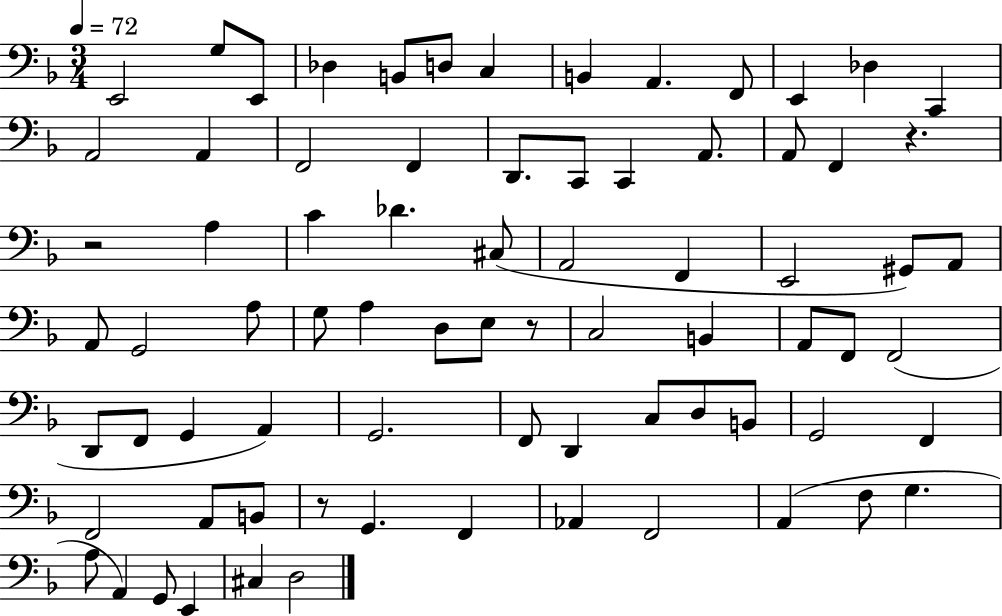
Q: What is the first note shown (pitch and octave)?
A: E2